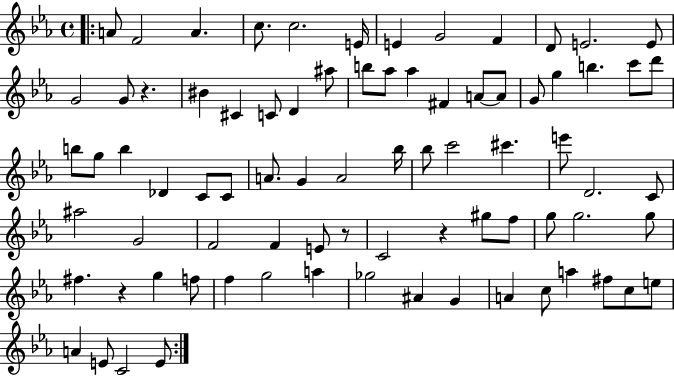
{
  \clef treble
  \time 4/4
  \defaultTimeSignature
  \key ees \major
  \repeat volta 2 { \bar ".|:" a'8 f'2 a'4. | c''8. c''2. e'16 | e'4 g'2 f'4 | d'8 e'2. e'8 | \break g'2 g'8 r4. | bis'4 cis'4 c'8 d'4 ais''8 | b''8 aes''8 aes''4 fis'4 a'8~ a'8 | g'8 g''4 b''4. c'''8 d'''8 | \break b''8 g''8 b''4 des'4 c'8 c'8 | a'8. g'4 a'2 bes''16 | bes''8 c'''2 cis'''4. | e'''8 d'2. c'8 | \break ais''2 g'2 | f'2 f'4 e'8 r8 | c'2 r4 gis''8 f''8 | g''8 g''2. g''8 | \break fis''4. r4 g''4 f''8 | f''4 g''2 a''4 | ges''2 ais'4 g'4 | a'4 c''8 a''4 fis''8 c''8 e''8 | \break a'4 e'8 c'2 e'8 | }
}